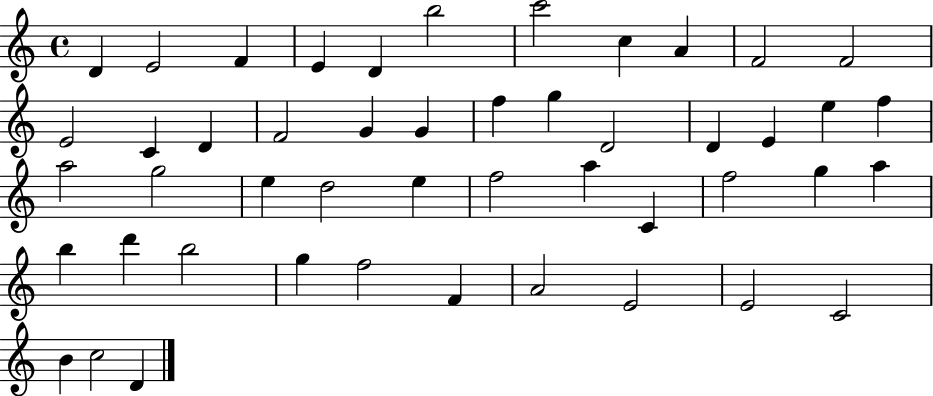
X:1
T:
M:C
L:1/8
K:C
D2 E4 F2 | E2 D2 b4 | c'4 c2 A2 | F4 F4 |
E4 C2 D2 | F4 G2 G2 | f2 g2 D4 | D2 E2 e2 f2 |
a4 g4 | e2 d4 e2 | f4 a2 C2 | f4 g2 a2 |
b2 d'2 b4 | g2 f4 F2 | A4 E4 | E4 C4 |
B2 c4 D2 |]